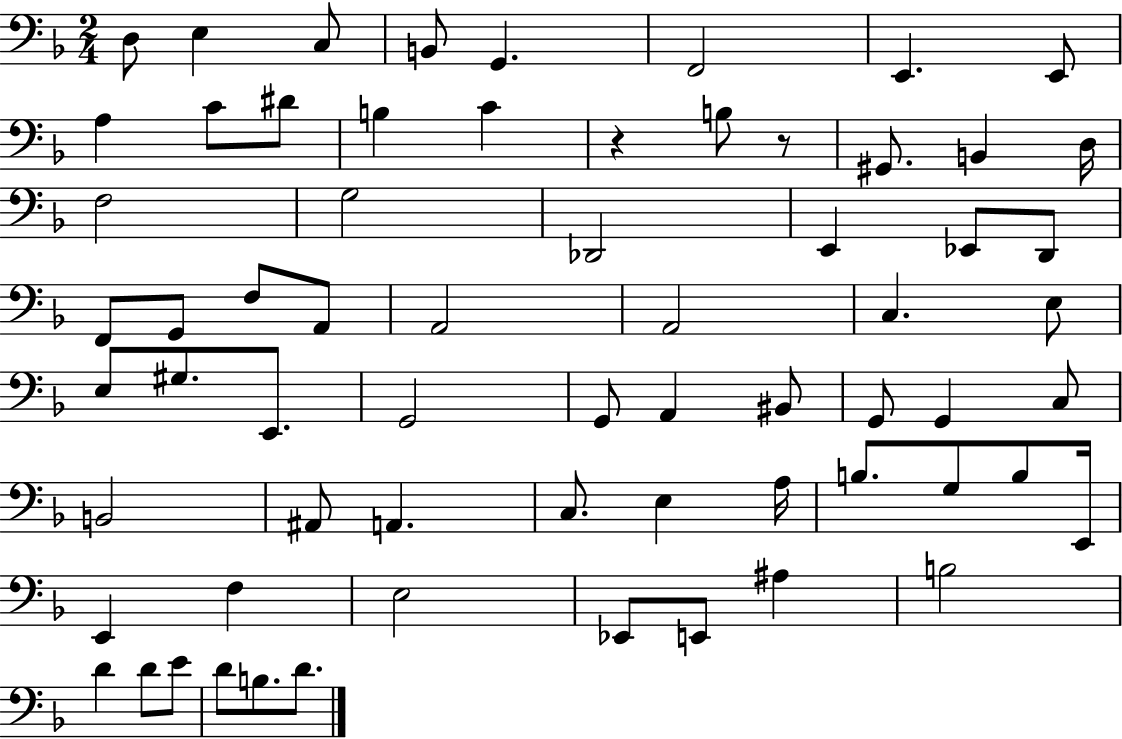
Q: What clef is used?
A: bass